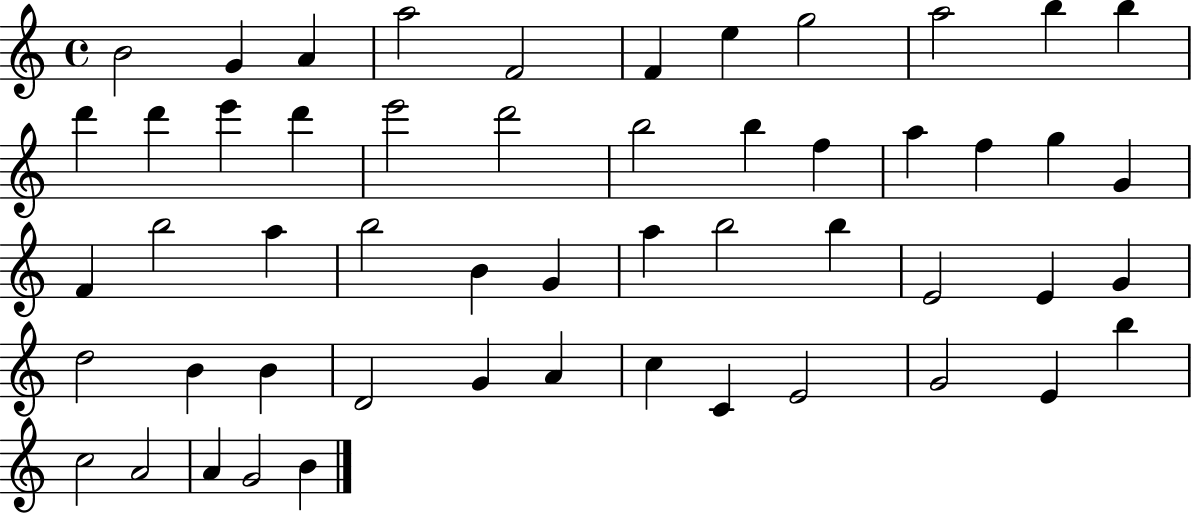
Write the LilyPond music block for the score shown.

{
  \clef treble
  \time 4/4
  \defaultTimeSignature
  \key c \major
  b'2 g'4 a'4 | a''2 f'2 | f'4 e''4 g''2 | a''2 b''4 b''4 | \break d'''4 d'''4 e'''4 d'''4 | e'''2 d'''2 | b''2 b''4 f''4 | a''4 f''4 g''4 g'4 | \break f'4 b''2 a''4 | b''2 b'4 g'4 | a''4 b''2 b''4 | e'2 e'4 g'4 | \break d''2 b'4 b'4 | d'2 g'4 a'4 | c''4 c'4 e'2 | g'2 e'4 b''4 | \break c''2 a'2 | a'4 g'2 b'4 | \bar "|."
}